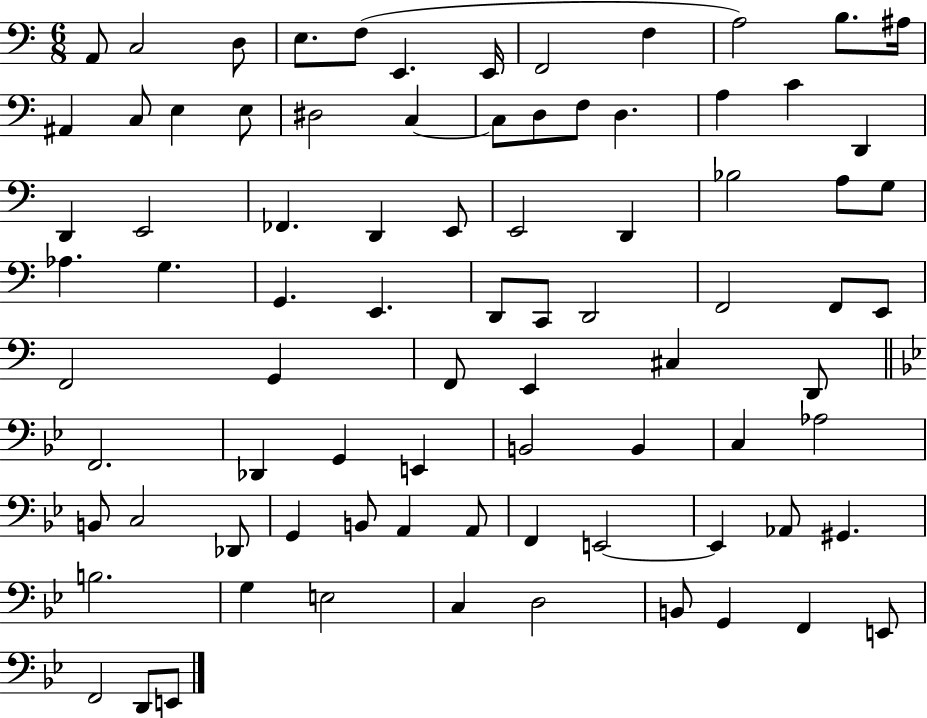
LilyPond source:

{
  \clef bass
  \numericTimeSignature
  \time 6/8
  \key c \major
  a,8 c2 d8 | e8. f8( e,4. e,16 | f,2 f4 | a2) b8. ais16 | \break ais,4 c8 e4 e8 | dis2 c4~ | c8 d8 f8 d4. | a4 c'4 d,4 | \break d,4 e,2 | fes,4. d,4 e,8 | e,2 d,4 | bes2 a8 g8 | \break aes4. g4. | g,4. e,4. | d,8 c,8 d,2 | f,2 f,8 e,8 | \break f,2 g,4 | f,8 e,4 cis4 d,8 | \bar "||" \break \key bes \major f,2. | des,4 g,4 e,4 | b,2 b,4 | c4 aes2 | \break b,8 c2 des,8 | g,4 b,8 a,4 a,8 | f,4 e,2~ | e,4 aes,8 gis,4. | \break b2. | g4 e2 | c4 d2 | b,8 g,4 f,4 e,8 | \break f,2 d,8 e,8 | \bar "|."
}